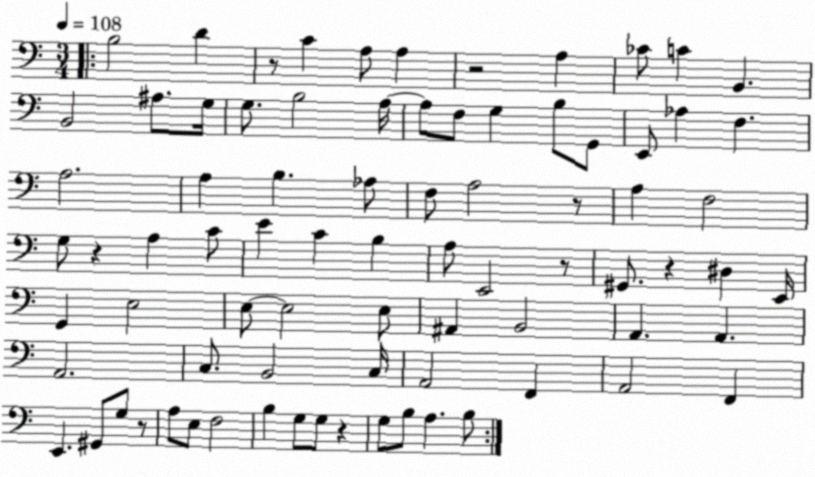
X:1
T:
M:3/4
L:1/8
Q:1/4=108
K:C clef=bass
|: B,4 D2 | z C2 A, A,2 | z4 A,2 | _C =C2 B,,3 |
B,,4 ^A,3/2 G,/2 | G,3/2 B,4 A,/2- | A, F, G,2 B, G,, | E,, _A,2 F,3 |
A,6 | A,2 B,3 _A, | F, A,4 z | A,2 F,4 |
G, z2 A,2 C | E2 C2 B,2 | A, E,,4 z | ^G,,3/2 z2 ^D,2 E,,/2 |
G,,2 E,4 | E,- E,4 E, | ^A,,2 B,,4 | A,,3 A,,3 |
A,,6 | C,3/2 B,,4 C,/2 | A,,4 F,,2 | A,,4 F,,2 |
E,,3 ^G,, =G, z | A, E, F,4 | B,2 G, G, z2 | G, B, A,3 B, :|